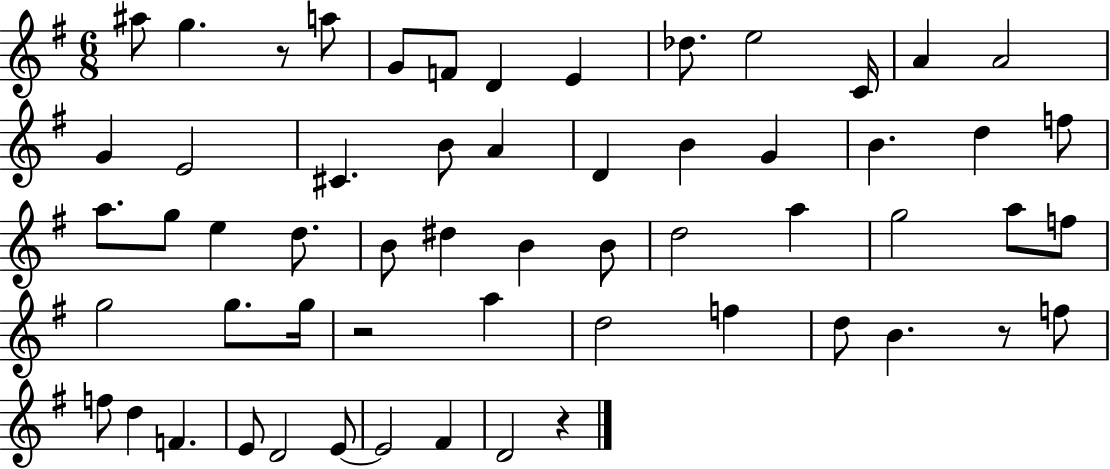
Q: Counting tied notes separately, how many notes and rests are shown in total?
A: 58